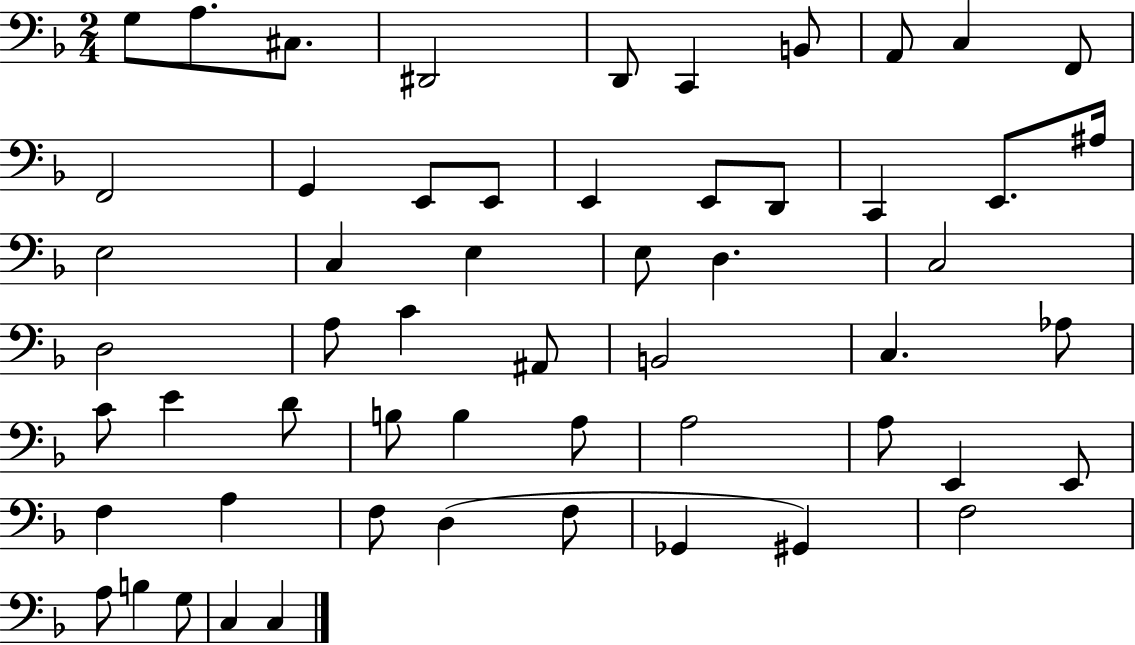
G3/e A3/e. C#3/e. D#2/h D2/e C2/q B2/e A2/e C3/q F2/e F2/h G2/q E2/e E2/e E2/q E2/e D2/e C2/q E2/e. A#3/s E3/h C3/q E3/q E3/e D3/q. C3/h D3/h A3/e C4/q A#2/e B2/h C3/q. Ab3/e C4/e E4/q D4/e B3/e B3/q A3/e A3/h A3/e E2/q E2/e F3/q A3/q F3/e D3/q F3/e Gb2/q G#2/q F3/h A3/e B3/q G3/e C3/q C3/q